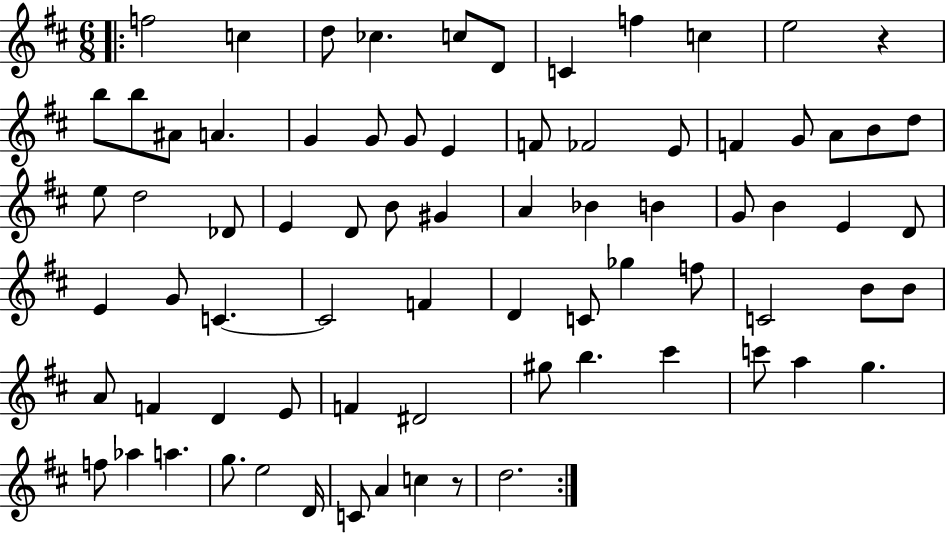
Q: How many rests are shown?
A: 2